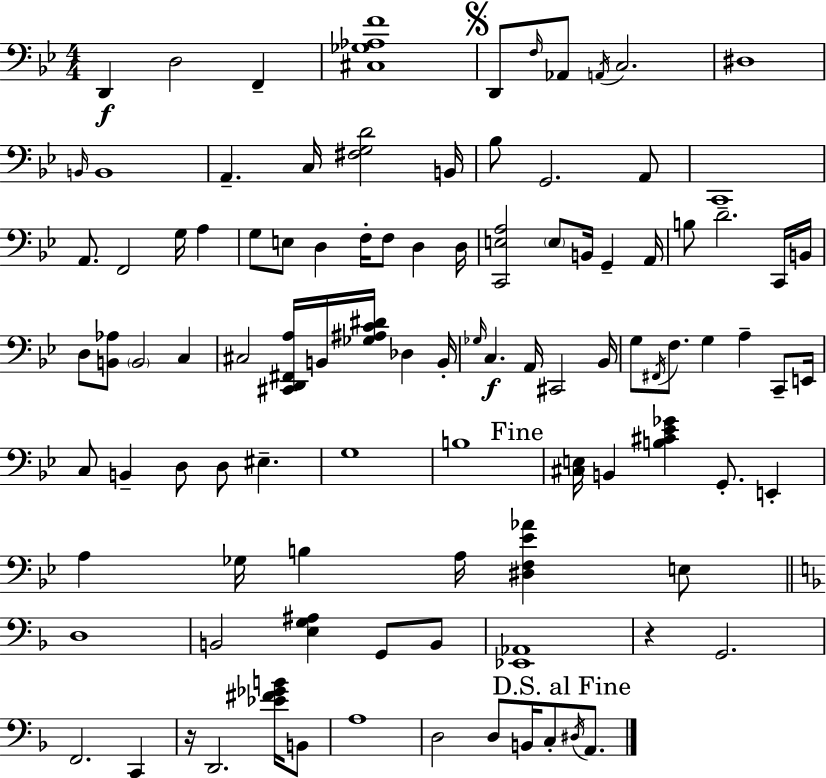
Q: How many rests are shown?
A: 2